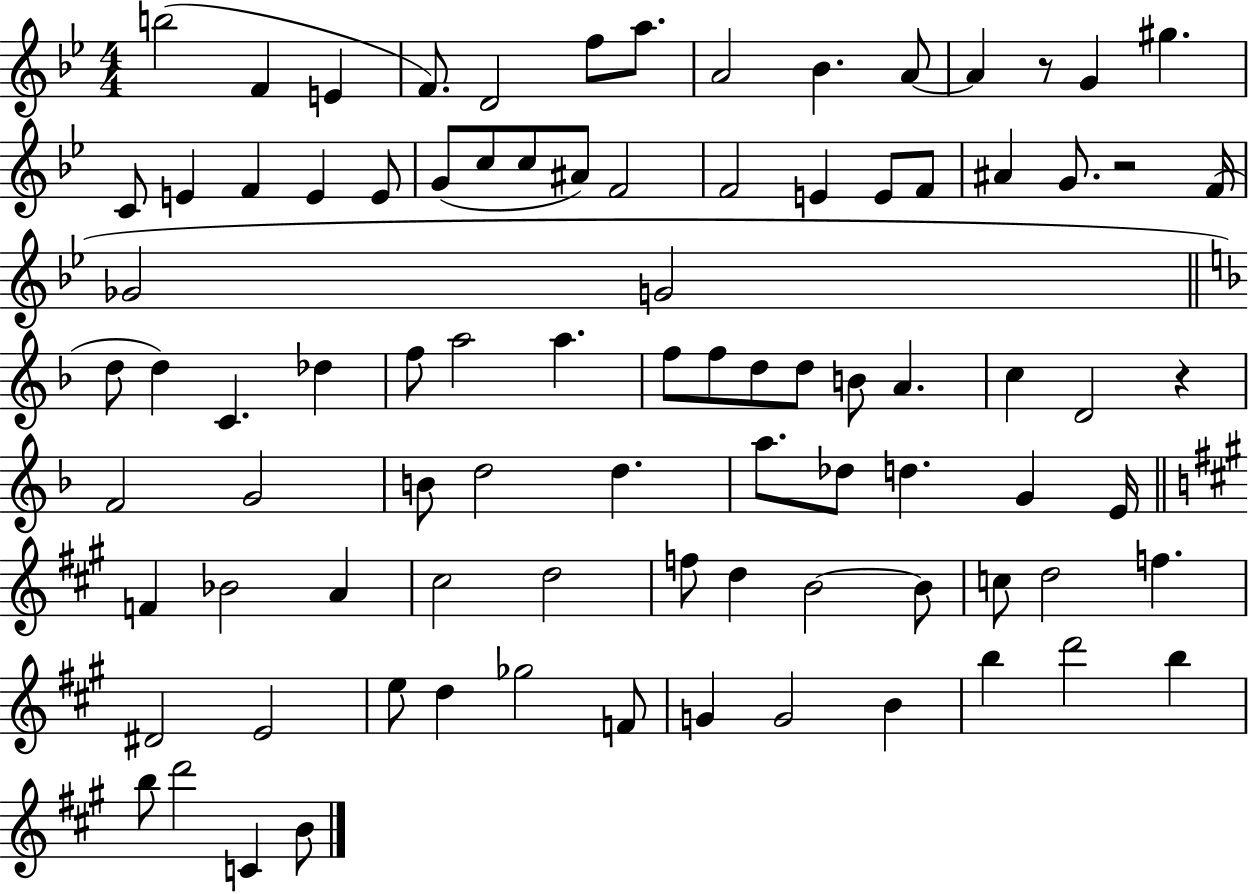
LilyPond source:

{
  \clef treble
  \numericTimeSignature
  \time 4/4
  \key bes \major
  b''2( f'4 e'4 | f'8.) d'2 f''8 a''8. | a'2 bes'4. a'8~ | a'4 r8 g'4 gis''4. | \break c'8 e'4 f'4 e'4 e'8 | g'8( c''8 c''8 ais'8) f'2 | f'2 e'4 e'8 f'8 | ais'4 g'8. r2 f'16( | \break ges'2 g'2 | \bar "||" \break \key f \major d''8 d''4) c'4. des''4 | f''8 a''2 a''4. | f''8 f''8 d''8 d''8 b'8 a'4. | c''4 d'2 r4 | \break f'2 g'2 | b'8 d''2 d''4. | a''8. des''8 d''4. g'4 e'16 | \bar "||" \break \key a \major f'4 bes'2 a'4 | cis''2 d''2 | f''8 d''4 b'2~ b'8 | c''8 d''2 f''4. | \break dis'2 e'2 | e''8 d''4 ges''2 f'8 | g'4 g'2 b'4 | b''4 d'''2 b''4 | \break b''8 d'''2 c'4 b'8 | \bar "|."
}